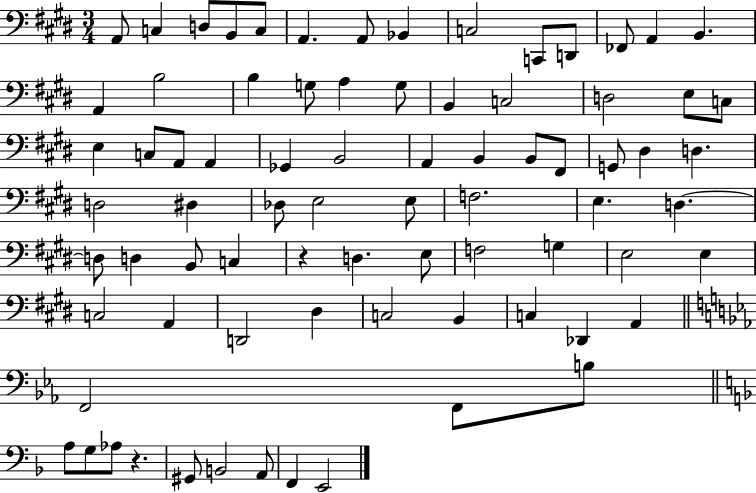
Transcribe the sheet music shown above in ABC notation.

X:1
T:
M:3/4
L:1/8
K:E clef=bass
A,, =C,2 =D, B,, =C, | A,,3 A,, _B,,2 | =C,4 =C,, =D,, | _F,, A,,2 B,,3 |
A,,2 B,4 | B,2 =G, A,2 =G, | B,,2 =C,4 | =D,4 E, =C, |
E,2 =C, A,, A,,2 | _G,,2 B,,4 | A,,2 B,,2 B,, F,, | =G,, D,2 =D,3 |
=D,4 ^D,2 | _D, E,4 E, | =F,6 | E,3 =D,3- |
=D, =D,2 B,, =C,2 | z2 =D,3 E, | =F,4 =G,2 | E,4 E,2 |
=C,4 A,,2 | =D,,4 ^D,2 | =C,4 B,,2 | =C,2 _D,,2 A,,2 ||
K:Cm clef=bass
F,,4 F,, =B, ||
K:Dm clef=bass
A, G, _A, z3 | ^G,, =B,,4 A,, | F,,2 E,,4 |]